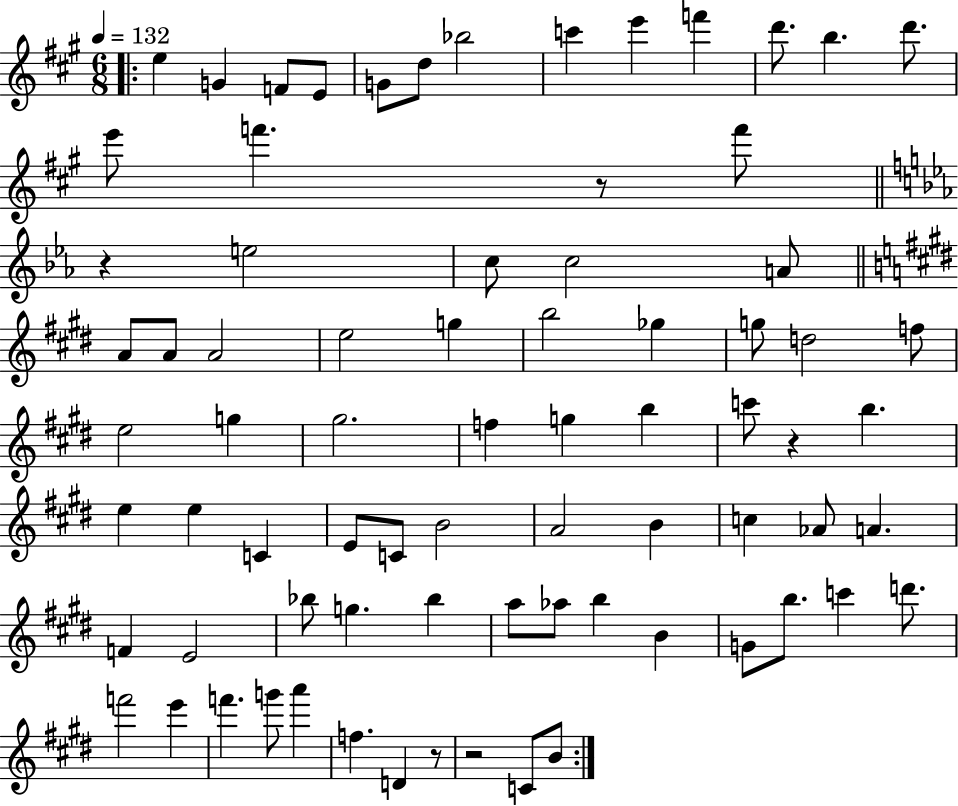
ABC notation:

X:1
T:
M:6/8
L:1/8
Q:1/4=132
K:A
|: e2 =G2 =F E | =G d _b4 | =c'2 e'2 =f'2 | d'3/2 b3 d'3/2 |
e' =f'3 z =f' ||
K:Cm
z2 =e4 | c c4 =A ||
K:E
A A A4 | e4 =g2 | b4 _g2 | =g =d4 =f |
e4 =g2 | g6 | =f2 =g2 b2 | =c' z2 b3 |
e2 e2 =C2 | E =C B4 | A4 B2 | =c2 _A =A3 |
=F2 E4 | _b =g3 _b2 | a _a b2 B2 | =G b3/2 =c'2 =d'3/2 |
=f'4 e'2 | =f'3 =g' a'2 | =f3 =D2 z | z4 =C B :|